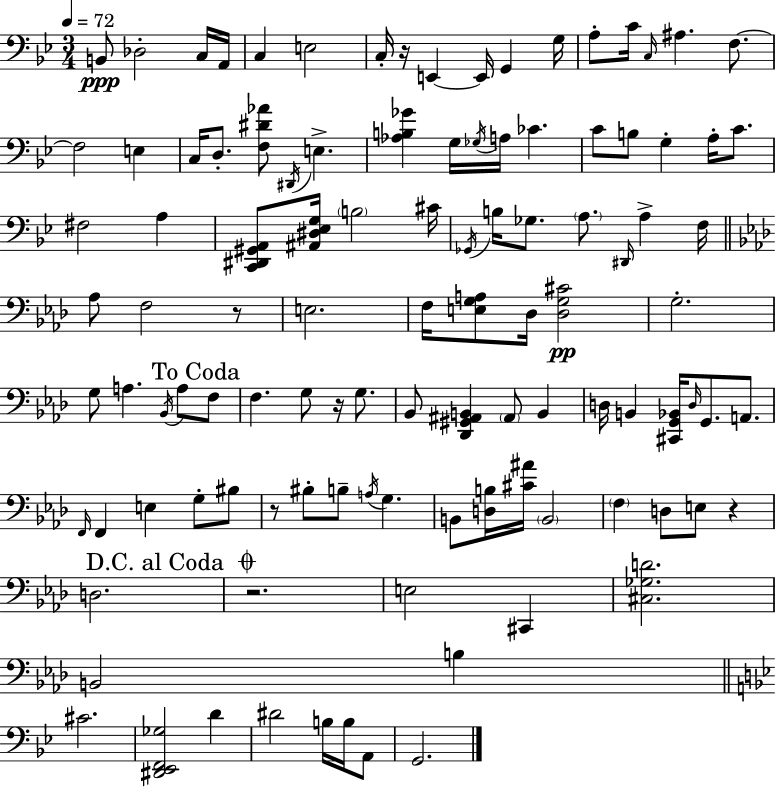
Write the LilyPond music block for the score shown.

{
  \clef bass
  \numericTimeSignature
  \time 3/4
  \key bes \major
  \tempo 4 = 72
  b,8\ppp des2-. c16 a,16 | c4 e2 | c16-. r16 e,4~ e,16 g,4 g16 | a8-. c'16 \grace { c16 } ais4. f8.~ | \break f2 e4 | c16 d8.-. <f dis' aes'>8 \acciaccatura { dis,16 } e4.-> | <aes b ges'>4 g16 \acciaccatura { ges16 } a16 ces'4. | c'8 b8 g4-. a16-. c'8. | \break fis2 a4 | <c, dis, gis, a,>8 <ais, dis ees g>16 \parenthesize b2 cis'16 | \acciaccatura { ges,16 } b16 ges8. \parenthesize a8. \grace { dis,16 } a4-> f16 | \bar "||" \break \key f \minor aes8 f2 r8 | e2. | f16 <e g a>8 des16 <des g cis'>2\pp | g2.-. | \break g8 a4. \acciaccatura { bes,16 } a8 f8 | \once \override Score.RehearsalMark.break-visibility = #begin-of-line-invisible \once \override Score.RehearsalMark.self-alignment-X = #RIGHT \mark "To Coda" f4. g8 r16 g8. | bes,8 <des, gis, ais, b,>4 \parenthesize ais,8 b,4 | d16 b,4 <cis, g, bes,>16 \grace { d16 } g,8. a,8. | \break \grace { f,16 } f,4 e4 g8-. bis8 | r8 bis8-. b8-- \acciaccatura { a16 } g4. | b,8 <d b>16 <cis' ais'>16 \parenthesize b,2 | \parenthesize f4 d8 e8 r4 | \break d2. | \once \override Score.RehearsalMark.break-visibility = #begin-of-line-invisible \once \override Score.RehearsalMark.self-alignment-X = #RIGHT \mark "D.C. al Coda" <>^\markup { \musicglyph "scripts.coda" } r2. | e2 cis,4 | <cis ges d'>2. | \break b,2 b4 | \bar "||" \break \key bes \major cis'2. | <dis, ees, f, ges>2 d'4 | dis'2 b16 b16 a,8 | g,2. | \break \bar "|."
}